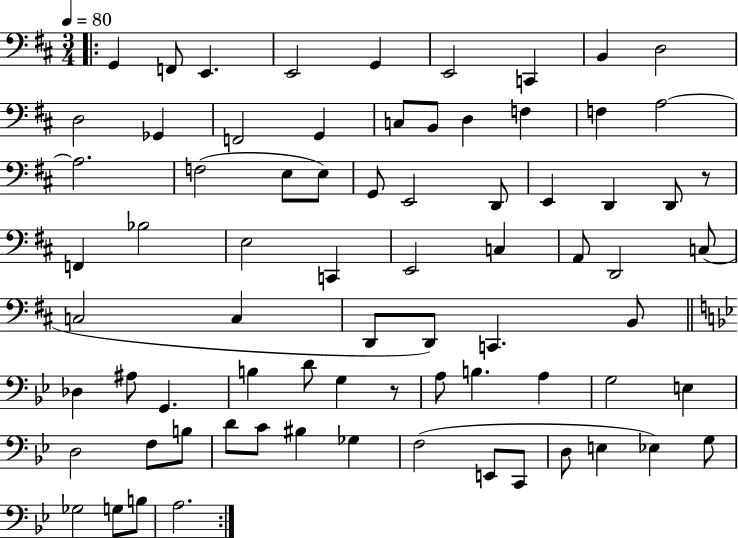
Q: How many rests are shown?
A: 2